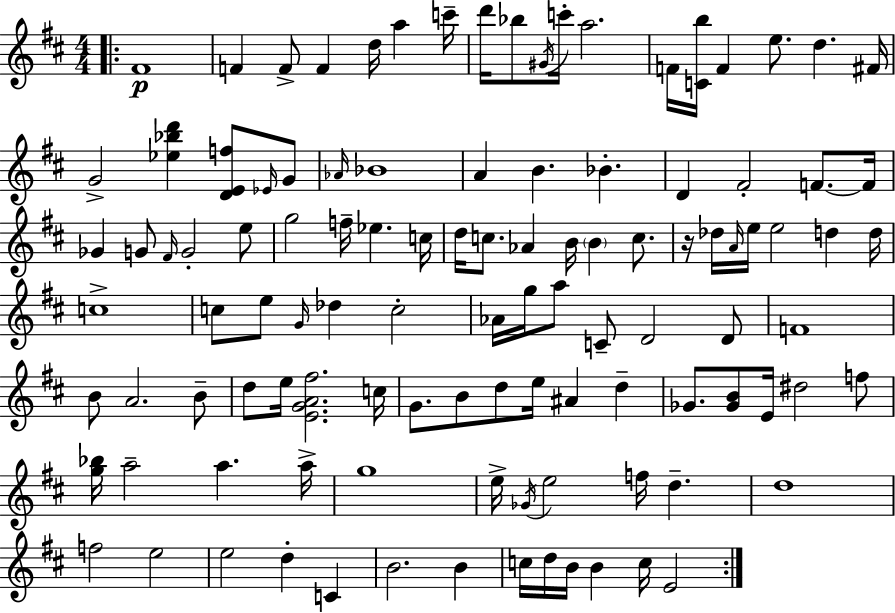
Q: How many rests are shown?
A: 1